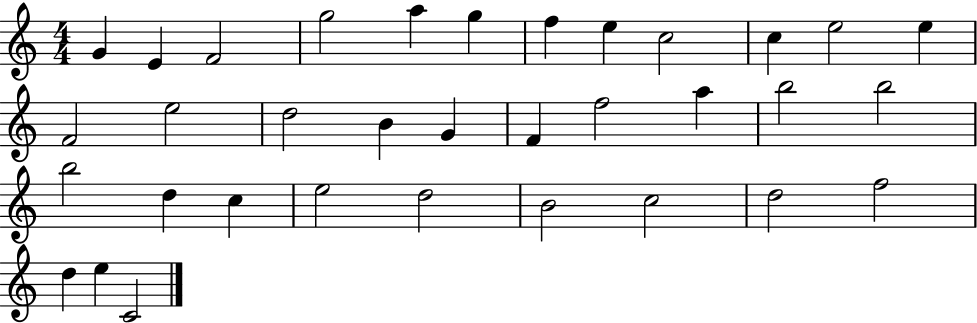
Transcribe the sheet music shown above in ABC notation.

X:1
T:
M:4/4
L:1/8
K:C
G2 E2 F4 | g4 a2 g2 | f2 e2 c4 | c2 e4 e2 |
F4 e4 | d4 B2 G2 | F2 f4 a2 | b4 b4 |
b4 d2 c2 | e4 d4 | B4 c4 | d4 f4 |
d2 e2 C4 |]